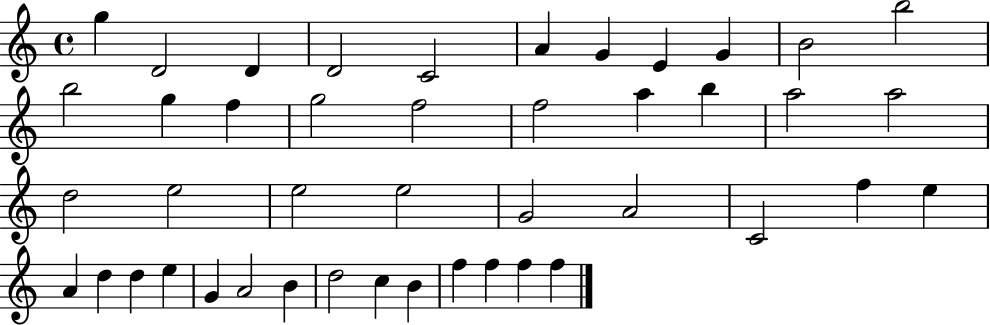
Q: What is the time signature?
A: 4/4